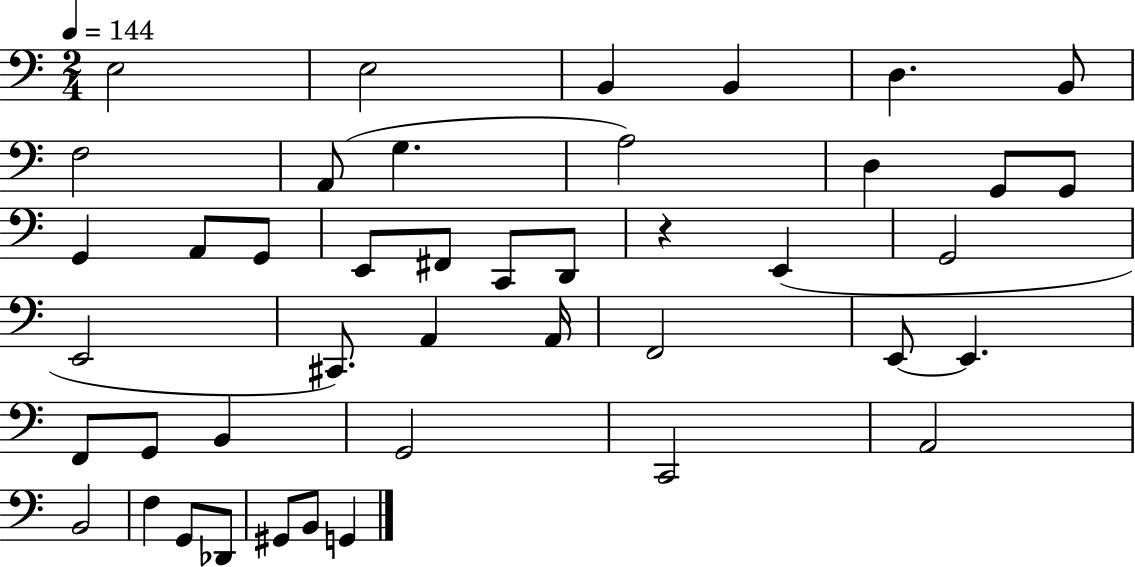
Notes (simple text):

E3/h E3/h B2/q B2/q D3/q. B2/e F3/h A2/e G3/q. A3/h D3/q G2/e G2/e G2/q A2/e G2/e E2/e F#2/e C2/e D2/e R/q E2/q G2/h E2/h C#2/e. A2/q A2/s F2/h E2/e E2/q. F2/e G2/e B2/q G2/h C2/h A2/h B2/h F3/q G2/e Db2/e G#2/e B2/e G2/q